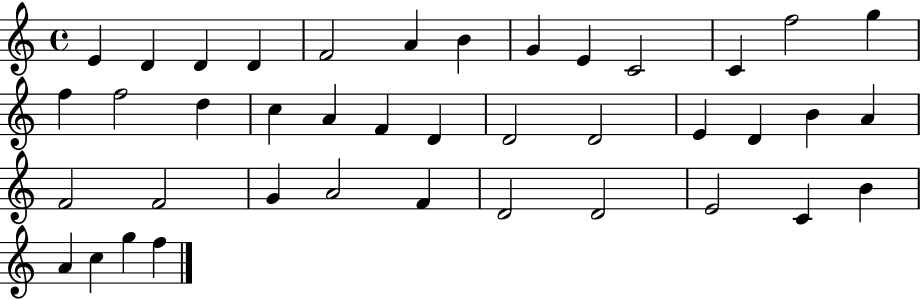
{
  \clef treble
  \time 4/4
  \defaultTimeSignature
  \key c \major
  e'4 d'4 d'4 d'4 | f'2 a'4 b'4 | g'4 e'4 c'2 | c'4 f''2 g''4 | \break f''4 f''2 d''4 | c''4 a'4 f'4 d'4 | d'2 d'2 | e'4 d'4 b'4 a'4 | \break f'2 f'2 | g'4 a'2 f'4 | d'2 d'2 | e'2 c'4 b'4 | \break a'4 c''4 g''4 f''4 | \bar "|."
}